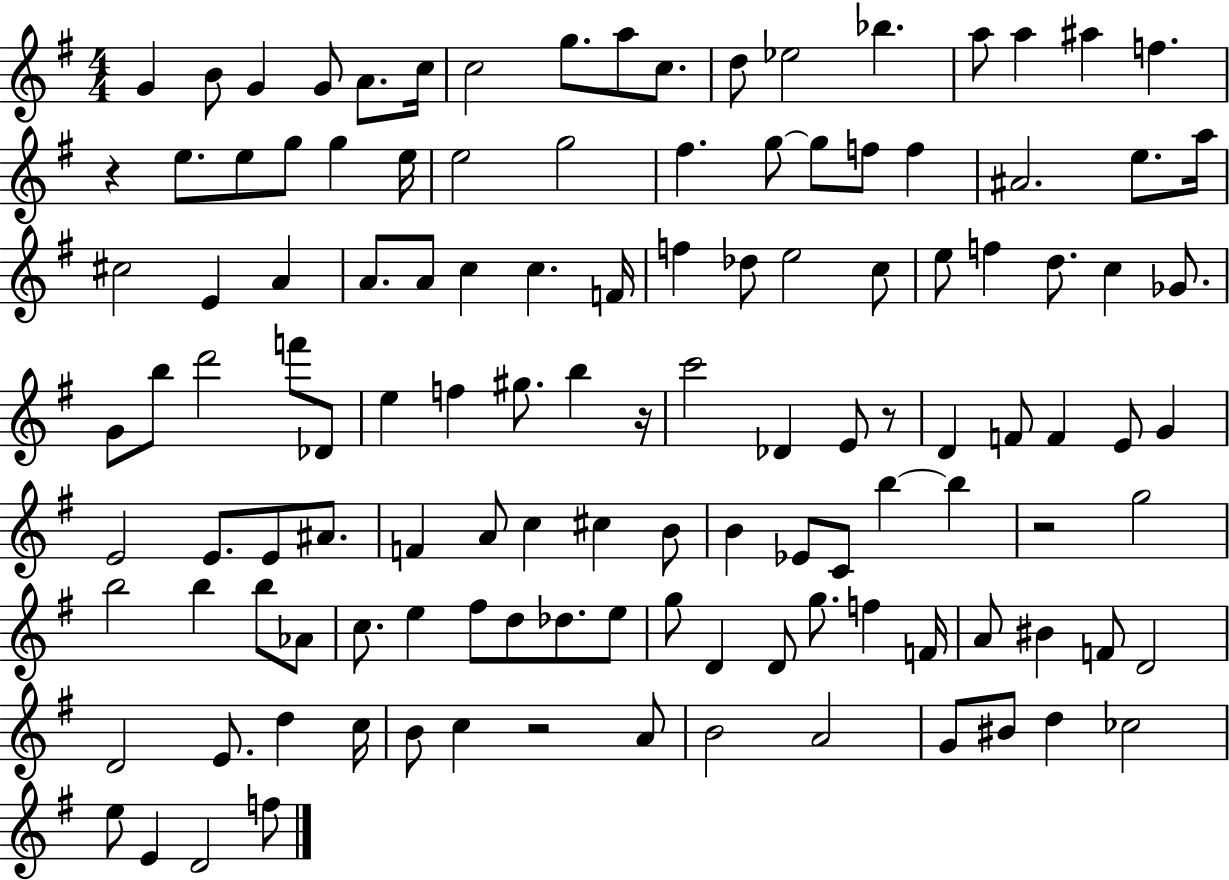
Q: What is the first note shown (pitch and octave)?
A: G4